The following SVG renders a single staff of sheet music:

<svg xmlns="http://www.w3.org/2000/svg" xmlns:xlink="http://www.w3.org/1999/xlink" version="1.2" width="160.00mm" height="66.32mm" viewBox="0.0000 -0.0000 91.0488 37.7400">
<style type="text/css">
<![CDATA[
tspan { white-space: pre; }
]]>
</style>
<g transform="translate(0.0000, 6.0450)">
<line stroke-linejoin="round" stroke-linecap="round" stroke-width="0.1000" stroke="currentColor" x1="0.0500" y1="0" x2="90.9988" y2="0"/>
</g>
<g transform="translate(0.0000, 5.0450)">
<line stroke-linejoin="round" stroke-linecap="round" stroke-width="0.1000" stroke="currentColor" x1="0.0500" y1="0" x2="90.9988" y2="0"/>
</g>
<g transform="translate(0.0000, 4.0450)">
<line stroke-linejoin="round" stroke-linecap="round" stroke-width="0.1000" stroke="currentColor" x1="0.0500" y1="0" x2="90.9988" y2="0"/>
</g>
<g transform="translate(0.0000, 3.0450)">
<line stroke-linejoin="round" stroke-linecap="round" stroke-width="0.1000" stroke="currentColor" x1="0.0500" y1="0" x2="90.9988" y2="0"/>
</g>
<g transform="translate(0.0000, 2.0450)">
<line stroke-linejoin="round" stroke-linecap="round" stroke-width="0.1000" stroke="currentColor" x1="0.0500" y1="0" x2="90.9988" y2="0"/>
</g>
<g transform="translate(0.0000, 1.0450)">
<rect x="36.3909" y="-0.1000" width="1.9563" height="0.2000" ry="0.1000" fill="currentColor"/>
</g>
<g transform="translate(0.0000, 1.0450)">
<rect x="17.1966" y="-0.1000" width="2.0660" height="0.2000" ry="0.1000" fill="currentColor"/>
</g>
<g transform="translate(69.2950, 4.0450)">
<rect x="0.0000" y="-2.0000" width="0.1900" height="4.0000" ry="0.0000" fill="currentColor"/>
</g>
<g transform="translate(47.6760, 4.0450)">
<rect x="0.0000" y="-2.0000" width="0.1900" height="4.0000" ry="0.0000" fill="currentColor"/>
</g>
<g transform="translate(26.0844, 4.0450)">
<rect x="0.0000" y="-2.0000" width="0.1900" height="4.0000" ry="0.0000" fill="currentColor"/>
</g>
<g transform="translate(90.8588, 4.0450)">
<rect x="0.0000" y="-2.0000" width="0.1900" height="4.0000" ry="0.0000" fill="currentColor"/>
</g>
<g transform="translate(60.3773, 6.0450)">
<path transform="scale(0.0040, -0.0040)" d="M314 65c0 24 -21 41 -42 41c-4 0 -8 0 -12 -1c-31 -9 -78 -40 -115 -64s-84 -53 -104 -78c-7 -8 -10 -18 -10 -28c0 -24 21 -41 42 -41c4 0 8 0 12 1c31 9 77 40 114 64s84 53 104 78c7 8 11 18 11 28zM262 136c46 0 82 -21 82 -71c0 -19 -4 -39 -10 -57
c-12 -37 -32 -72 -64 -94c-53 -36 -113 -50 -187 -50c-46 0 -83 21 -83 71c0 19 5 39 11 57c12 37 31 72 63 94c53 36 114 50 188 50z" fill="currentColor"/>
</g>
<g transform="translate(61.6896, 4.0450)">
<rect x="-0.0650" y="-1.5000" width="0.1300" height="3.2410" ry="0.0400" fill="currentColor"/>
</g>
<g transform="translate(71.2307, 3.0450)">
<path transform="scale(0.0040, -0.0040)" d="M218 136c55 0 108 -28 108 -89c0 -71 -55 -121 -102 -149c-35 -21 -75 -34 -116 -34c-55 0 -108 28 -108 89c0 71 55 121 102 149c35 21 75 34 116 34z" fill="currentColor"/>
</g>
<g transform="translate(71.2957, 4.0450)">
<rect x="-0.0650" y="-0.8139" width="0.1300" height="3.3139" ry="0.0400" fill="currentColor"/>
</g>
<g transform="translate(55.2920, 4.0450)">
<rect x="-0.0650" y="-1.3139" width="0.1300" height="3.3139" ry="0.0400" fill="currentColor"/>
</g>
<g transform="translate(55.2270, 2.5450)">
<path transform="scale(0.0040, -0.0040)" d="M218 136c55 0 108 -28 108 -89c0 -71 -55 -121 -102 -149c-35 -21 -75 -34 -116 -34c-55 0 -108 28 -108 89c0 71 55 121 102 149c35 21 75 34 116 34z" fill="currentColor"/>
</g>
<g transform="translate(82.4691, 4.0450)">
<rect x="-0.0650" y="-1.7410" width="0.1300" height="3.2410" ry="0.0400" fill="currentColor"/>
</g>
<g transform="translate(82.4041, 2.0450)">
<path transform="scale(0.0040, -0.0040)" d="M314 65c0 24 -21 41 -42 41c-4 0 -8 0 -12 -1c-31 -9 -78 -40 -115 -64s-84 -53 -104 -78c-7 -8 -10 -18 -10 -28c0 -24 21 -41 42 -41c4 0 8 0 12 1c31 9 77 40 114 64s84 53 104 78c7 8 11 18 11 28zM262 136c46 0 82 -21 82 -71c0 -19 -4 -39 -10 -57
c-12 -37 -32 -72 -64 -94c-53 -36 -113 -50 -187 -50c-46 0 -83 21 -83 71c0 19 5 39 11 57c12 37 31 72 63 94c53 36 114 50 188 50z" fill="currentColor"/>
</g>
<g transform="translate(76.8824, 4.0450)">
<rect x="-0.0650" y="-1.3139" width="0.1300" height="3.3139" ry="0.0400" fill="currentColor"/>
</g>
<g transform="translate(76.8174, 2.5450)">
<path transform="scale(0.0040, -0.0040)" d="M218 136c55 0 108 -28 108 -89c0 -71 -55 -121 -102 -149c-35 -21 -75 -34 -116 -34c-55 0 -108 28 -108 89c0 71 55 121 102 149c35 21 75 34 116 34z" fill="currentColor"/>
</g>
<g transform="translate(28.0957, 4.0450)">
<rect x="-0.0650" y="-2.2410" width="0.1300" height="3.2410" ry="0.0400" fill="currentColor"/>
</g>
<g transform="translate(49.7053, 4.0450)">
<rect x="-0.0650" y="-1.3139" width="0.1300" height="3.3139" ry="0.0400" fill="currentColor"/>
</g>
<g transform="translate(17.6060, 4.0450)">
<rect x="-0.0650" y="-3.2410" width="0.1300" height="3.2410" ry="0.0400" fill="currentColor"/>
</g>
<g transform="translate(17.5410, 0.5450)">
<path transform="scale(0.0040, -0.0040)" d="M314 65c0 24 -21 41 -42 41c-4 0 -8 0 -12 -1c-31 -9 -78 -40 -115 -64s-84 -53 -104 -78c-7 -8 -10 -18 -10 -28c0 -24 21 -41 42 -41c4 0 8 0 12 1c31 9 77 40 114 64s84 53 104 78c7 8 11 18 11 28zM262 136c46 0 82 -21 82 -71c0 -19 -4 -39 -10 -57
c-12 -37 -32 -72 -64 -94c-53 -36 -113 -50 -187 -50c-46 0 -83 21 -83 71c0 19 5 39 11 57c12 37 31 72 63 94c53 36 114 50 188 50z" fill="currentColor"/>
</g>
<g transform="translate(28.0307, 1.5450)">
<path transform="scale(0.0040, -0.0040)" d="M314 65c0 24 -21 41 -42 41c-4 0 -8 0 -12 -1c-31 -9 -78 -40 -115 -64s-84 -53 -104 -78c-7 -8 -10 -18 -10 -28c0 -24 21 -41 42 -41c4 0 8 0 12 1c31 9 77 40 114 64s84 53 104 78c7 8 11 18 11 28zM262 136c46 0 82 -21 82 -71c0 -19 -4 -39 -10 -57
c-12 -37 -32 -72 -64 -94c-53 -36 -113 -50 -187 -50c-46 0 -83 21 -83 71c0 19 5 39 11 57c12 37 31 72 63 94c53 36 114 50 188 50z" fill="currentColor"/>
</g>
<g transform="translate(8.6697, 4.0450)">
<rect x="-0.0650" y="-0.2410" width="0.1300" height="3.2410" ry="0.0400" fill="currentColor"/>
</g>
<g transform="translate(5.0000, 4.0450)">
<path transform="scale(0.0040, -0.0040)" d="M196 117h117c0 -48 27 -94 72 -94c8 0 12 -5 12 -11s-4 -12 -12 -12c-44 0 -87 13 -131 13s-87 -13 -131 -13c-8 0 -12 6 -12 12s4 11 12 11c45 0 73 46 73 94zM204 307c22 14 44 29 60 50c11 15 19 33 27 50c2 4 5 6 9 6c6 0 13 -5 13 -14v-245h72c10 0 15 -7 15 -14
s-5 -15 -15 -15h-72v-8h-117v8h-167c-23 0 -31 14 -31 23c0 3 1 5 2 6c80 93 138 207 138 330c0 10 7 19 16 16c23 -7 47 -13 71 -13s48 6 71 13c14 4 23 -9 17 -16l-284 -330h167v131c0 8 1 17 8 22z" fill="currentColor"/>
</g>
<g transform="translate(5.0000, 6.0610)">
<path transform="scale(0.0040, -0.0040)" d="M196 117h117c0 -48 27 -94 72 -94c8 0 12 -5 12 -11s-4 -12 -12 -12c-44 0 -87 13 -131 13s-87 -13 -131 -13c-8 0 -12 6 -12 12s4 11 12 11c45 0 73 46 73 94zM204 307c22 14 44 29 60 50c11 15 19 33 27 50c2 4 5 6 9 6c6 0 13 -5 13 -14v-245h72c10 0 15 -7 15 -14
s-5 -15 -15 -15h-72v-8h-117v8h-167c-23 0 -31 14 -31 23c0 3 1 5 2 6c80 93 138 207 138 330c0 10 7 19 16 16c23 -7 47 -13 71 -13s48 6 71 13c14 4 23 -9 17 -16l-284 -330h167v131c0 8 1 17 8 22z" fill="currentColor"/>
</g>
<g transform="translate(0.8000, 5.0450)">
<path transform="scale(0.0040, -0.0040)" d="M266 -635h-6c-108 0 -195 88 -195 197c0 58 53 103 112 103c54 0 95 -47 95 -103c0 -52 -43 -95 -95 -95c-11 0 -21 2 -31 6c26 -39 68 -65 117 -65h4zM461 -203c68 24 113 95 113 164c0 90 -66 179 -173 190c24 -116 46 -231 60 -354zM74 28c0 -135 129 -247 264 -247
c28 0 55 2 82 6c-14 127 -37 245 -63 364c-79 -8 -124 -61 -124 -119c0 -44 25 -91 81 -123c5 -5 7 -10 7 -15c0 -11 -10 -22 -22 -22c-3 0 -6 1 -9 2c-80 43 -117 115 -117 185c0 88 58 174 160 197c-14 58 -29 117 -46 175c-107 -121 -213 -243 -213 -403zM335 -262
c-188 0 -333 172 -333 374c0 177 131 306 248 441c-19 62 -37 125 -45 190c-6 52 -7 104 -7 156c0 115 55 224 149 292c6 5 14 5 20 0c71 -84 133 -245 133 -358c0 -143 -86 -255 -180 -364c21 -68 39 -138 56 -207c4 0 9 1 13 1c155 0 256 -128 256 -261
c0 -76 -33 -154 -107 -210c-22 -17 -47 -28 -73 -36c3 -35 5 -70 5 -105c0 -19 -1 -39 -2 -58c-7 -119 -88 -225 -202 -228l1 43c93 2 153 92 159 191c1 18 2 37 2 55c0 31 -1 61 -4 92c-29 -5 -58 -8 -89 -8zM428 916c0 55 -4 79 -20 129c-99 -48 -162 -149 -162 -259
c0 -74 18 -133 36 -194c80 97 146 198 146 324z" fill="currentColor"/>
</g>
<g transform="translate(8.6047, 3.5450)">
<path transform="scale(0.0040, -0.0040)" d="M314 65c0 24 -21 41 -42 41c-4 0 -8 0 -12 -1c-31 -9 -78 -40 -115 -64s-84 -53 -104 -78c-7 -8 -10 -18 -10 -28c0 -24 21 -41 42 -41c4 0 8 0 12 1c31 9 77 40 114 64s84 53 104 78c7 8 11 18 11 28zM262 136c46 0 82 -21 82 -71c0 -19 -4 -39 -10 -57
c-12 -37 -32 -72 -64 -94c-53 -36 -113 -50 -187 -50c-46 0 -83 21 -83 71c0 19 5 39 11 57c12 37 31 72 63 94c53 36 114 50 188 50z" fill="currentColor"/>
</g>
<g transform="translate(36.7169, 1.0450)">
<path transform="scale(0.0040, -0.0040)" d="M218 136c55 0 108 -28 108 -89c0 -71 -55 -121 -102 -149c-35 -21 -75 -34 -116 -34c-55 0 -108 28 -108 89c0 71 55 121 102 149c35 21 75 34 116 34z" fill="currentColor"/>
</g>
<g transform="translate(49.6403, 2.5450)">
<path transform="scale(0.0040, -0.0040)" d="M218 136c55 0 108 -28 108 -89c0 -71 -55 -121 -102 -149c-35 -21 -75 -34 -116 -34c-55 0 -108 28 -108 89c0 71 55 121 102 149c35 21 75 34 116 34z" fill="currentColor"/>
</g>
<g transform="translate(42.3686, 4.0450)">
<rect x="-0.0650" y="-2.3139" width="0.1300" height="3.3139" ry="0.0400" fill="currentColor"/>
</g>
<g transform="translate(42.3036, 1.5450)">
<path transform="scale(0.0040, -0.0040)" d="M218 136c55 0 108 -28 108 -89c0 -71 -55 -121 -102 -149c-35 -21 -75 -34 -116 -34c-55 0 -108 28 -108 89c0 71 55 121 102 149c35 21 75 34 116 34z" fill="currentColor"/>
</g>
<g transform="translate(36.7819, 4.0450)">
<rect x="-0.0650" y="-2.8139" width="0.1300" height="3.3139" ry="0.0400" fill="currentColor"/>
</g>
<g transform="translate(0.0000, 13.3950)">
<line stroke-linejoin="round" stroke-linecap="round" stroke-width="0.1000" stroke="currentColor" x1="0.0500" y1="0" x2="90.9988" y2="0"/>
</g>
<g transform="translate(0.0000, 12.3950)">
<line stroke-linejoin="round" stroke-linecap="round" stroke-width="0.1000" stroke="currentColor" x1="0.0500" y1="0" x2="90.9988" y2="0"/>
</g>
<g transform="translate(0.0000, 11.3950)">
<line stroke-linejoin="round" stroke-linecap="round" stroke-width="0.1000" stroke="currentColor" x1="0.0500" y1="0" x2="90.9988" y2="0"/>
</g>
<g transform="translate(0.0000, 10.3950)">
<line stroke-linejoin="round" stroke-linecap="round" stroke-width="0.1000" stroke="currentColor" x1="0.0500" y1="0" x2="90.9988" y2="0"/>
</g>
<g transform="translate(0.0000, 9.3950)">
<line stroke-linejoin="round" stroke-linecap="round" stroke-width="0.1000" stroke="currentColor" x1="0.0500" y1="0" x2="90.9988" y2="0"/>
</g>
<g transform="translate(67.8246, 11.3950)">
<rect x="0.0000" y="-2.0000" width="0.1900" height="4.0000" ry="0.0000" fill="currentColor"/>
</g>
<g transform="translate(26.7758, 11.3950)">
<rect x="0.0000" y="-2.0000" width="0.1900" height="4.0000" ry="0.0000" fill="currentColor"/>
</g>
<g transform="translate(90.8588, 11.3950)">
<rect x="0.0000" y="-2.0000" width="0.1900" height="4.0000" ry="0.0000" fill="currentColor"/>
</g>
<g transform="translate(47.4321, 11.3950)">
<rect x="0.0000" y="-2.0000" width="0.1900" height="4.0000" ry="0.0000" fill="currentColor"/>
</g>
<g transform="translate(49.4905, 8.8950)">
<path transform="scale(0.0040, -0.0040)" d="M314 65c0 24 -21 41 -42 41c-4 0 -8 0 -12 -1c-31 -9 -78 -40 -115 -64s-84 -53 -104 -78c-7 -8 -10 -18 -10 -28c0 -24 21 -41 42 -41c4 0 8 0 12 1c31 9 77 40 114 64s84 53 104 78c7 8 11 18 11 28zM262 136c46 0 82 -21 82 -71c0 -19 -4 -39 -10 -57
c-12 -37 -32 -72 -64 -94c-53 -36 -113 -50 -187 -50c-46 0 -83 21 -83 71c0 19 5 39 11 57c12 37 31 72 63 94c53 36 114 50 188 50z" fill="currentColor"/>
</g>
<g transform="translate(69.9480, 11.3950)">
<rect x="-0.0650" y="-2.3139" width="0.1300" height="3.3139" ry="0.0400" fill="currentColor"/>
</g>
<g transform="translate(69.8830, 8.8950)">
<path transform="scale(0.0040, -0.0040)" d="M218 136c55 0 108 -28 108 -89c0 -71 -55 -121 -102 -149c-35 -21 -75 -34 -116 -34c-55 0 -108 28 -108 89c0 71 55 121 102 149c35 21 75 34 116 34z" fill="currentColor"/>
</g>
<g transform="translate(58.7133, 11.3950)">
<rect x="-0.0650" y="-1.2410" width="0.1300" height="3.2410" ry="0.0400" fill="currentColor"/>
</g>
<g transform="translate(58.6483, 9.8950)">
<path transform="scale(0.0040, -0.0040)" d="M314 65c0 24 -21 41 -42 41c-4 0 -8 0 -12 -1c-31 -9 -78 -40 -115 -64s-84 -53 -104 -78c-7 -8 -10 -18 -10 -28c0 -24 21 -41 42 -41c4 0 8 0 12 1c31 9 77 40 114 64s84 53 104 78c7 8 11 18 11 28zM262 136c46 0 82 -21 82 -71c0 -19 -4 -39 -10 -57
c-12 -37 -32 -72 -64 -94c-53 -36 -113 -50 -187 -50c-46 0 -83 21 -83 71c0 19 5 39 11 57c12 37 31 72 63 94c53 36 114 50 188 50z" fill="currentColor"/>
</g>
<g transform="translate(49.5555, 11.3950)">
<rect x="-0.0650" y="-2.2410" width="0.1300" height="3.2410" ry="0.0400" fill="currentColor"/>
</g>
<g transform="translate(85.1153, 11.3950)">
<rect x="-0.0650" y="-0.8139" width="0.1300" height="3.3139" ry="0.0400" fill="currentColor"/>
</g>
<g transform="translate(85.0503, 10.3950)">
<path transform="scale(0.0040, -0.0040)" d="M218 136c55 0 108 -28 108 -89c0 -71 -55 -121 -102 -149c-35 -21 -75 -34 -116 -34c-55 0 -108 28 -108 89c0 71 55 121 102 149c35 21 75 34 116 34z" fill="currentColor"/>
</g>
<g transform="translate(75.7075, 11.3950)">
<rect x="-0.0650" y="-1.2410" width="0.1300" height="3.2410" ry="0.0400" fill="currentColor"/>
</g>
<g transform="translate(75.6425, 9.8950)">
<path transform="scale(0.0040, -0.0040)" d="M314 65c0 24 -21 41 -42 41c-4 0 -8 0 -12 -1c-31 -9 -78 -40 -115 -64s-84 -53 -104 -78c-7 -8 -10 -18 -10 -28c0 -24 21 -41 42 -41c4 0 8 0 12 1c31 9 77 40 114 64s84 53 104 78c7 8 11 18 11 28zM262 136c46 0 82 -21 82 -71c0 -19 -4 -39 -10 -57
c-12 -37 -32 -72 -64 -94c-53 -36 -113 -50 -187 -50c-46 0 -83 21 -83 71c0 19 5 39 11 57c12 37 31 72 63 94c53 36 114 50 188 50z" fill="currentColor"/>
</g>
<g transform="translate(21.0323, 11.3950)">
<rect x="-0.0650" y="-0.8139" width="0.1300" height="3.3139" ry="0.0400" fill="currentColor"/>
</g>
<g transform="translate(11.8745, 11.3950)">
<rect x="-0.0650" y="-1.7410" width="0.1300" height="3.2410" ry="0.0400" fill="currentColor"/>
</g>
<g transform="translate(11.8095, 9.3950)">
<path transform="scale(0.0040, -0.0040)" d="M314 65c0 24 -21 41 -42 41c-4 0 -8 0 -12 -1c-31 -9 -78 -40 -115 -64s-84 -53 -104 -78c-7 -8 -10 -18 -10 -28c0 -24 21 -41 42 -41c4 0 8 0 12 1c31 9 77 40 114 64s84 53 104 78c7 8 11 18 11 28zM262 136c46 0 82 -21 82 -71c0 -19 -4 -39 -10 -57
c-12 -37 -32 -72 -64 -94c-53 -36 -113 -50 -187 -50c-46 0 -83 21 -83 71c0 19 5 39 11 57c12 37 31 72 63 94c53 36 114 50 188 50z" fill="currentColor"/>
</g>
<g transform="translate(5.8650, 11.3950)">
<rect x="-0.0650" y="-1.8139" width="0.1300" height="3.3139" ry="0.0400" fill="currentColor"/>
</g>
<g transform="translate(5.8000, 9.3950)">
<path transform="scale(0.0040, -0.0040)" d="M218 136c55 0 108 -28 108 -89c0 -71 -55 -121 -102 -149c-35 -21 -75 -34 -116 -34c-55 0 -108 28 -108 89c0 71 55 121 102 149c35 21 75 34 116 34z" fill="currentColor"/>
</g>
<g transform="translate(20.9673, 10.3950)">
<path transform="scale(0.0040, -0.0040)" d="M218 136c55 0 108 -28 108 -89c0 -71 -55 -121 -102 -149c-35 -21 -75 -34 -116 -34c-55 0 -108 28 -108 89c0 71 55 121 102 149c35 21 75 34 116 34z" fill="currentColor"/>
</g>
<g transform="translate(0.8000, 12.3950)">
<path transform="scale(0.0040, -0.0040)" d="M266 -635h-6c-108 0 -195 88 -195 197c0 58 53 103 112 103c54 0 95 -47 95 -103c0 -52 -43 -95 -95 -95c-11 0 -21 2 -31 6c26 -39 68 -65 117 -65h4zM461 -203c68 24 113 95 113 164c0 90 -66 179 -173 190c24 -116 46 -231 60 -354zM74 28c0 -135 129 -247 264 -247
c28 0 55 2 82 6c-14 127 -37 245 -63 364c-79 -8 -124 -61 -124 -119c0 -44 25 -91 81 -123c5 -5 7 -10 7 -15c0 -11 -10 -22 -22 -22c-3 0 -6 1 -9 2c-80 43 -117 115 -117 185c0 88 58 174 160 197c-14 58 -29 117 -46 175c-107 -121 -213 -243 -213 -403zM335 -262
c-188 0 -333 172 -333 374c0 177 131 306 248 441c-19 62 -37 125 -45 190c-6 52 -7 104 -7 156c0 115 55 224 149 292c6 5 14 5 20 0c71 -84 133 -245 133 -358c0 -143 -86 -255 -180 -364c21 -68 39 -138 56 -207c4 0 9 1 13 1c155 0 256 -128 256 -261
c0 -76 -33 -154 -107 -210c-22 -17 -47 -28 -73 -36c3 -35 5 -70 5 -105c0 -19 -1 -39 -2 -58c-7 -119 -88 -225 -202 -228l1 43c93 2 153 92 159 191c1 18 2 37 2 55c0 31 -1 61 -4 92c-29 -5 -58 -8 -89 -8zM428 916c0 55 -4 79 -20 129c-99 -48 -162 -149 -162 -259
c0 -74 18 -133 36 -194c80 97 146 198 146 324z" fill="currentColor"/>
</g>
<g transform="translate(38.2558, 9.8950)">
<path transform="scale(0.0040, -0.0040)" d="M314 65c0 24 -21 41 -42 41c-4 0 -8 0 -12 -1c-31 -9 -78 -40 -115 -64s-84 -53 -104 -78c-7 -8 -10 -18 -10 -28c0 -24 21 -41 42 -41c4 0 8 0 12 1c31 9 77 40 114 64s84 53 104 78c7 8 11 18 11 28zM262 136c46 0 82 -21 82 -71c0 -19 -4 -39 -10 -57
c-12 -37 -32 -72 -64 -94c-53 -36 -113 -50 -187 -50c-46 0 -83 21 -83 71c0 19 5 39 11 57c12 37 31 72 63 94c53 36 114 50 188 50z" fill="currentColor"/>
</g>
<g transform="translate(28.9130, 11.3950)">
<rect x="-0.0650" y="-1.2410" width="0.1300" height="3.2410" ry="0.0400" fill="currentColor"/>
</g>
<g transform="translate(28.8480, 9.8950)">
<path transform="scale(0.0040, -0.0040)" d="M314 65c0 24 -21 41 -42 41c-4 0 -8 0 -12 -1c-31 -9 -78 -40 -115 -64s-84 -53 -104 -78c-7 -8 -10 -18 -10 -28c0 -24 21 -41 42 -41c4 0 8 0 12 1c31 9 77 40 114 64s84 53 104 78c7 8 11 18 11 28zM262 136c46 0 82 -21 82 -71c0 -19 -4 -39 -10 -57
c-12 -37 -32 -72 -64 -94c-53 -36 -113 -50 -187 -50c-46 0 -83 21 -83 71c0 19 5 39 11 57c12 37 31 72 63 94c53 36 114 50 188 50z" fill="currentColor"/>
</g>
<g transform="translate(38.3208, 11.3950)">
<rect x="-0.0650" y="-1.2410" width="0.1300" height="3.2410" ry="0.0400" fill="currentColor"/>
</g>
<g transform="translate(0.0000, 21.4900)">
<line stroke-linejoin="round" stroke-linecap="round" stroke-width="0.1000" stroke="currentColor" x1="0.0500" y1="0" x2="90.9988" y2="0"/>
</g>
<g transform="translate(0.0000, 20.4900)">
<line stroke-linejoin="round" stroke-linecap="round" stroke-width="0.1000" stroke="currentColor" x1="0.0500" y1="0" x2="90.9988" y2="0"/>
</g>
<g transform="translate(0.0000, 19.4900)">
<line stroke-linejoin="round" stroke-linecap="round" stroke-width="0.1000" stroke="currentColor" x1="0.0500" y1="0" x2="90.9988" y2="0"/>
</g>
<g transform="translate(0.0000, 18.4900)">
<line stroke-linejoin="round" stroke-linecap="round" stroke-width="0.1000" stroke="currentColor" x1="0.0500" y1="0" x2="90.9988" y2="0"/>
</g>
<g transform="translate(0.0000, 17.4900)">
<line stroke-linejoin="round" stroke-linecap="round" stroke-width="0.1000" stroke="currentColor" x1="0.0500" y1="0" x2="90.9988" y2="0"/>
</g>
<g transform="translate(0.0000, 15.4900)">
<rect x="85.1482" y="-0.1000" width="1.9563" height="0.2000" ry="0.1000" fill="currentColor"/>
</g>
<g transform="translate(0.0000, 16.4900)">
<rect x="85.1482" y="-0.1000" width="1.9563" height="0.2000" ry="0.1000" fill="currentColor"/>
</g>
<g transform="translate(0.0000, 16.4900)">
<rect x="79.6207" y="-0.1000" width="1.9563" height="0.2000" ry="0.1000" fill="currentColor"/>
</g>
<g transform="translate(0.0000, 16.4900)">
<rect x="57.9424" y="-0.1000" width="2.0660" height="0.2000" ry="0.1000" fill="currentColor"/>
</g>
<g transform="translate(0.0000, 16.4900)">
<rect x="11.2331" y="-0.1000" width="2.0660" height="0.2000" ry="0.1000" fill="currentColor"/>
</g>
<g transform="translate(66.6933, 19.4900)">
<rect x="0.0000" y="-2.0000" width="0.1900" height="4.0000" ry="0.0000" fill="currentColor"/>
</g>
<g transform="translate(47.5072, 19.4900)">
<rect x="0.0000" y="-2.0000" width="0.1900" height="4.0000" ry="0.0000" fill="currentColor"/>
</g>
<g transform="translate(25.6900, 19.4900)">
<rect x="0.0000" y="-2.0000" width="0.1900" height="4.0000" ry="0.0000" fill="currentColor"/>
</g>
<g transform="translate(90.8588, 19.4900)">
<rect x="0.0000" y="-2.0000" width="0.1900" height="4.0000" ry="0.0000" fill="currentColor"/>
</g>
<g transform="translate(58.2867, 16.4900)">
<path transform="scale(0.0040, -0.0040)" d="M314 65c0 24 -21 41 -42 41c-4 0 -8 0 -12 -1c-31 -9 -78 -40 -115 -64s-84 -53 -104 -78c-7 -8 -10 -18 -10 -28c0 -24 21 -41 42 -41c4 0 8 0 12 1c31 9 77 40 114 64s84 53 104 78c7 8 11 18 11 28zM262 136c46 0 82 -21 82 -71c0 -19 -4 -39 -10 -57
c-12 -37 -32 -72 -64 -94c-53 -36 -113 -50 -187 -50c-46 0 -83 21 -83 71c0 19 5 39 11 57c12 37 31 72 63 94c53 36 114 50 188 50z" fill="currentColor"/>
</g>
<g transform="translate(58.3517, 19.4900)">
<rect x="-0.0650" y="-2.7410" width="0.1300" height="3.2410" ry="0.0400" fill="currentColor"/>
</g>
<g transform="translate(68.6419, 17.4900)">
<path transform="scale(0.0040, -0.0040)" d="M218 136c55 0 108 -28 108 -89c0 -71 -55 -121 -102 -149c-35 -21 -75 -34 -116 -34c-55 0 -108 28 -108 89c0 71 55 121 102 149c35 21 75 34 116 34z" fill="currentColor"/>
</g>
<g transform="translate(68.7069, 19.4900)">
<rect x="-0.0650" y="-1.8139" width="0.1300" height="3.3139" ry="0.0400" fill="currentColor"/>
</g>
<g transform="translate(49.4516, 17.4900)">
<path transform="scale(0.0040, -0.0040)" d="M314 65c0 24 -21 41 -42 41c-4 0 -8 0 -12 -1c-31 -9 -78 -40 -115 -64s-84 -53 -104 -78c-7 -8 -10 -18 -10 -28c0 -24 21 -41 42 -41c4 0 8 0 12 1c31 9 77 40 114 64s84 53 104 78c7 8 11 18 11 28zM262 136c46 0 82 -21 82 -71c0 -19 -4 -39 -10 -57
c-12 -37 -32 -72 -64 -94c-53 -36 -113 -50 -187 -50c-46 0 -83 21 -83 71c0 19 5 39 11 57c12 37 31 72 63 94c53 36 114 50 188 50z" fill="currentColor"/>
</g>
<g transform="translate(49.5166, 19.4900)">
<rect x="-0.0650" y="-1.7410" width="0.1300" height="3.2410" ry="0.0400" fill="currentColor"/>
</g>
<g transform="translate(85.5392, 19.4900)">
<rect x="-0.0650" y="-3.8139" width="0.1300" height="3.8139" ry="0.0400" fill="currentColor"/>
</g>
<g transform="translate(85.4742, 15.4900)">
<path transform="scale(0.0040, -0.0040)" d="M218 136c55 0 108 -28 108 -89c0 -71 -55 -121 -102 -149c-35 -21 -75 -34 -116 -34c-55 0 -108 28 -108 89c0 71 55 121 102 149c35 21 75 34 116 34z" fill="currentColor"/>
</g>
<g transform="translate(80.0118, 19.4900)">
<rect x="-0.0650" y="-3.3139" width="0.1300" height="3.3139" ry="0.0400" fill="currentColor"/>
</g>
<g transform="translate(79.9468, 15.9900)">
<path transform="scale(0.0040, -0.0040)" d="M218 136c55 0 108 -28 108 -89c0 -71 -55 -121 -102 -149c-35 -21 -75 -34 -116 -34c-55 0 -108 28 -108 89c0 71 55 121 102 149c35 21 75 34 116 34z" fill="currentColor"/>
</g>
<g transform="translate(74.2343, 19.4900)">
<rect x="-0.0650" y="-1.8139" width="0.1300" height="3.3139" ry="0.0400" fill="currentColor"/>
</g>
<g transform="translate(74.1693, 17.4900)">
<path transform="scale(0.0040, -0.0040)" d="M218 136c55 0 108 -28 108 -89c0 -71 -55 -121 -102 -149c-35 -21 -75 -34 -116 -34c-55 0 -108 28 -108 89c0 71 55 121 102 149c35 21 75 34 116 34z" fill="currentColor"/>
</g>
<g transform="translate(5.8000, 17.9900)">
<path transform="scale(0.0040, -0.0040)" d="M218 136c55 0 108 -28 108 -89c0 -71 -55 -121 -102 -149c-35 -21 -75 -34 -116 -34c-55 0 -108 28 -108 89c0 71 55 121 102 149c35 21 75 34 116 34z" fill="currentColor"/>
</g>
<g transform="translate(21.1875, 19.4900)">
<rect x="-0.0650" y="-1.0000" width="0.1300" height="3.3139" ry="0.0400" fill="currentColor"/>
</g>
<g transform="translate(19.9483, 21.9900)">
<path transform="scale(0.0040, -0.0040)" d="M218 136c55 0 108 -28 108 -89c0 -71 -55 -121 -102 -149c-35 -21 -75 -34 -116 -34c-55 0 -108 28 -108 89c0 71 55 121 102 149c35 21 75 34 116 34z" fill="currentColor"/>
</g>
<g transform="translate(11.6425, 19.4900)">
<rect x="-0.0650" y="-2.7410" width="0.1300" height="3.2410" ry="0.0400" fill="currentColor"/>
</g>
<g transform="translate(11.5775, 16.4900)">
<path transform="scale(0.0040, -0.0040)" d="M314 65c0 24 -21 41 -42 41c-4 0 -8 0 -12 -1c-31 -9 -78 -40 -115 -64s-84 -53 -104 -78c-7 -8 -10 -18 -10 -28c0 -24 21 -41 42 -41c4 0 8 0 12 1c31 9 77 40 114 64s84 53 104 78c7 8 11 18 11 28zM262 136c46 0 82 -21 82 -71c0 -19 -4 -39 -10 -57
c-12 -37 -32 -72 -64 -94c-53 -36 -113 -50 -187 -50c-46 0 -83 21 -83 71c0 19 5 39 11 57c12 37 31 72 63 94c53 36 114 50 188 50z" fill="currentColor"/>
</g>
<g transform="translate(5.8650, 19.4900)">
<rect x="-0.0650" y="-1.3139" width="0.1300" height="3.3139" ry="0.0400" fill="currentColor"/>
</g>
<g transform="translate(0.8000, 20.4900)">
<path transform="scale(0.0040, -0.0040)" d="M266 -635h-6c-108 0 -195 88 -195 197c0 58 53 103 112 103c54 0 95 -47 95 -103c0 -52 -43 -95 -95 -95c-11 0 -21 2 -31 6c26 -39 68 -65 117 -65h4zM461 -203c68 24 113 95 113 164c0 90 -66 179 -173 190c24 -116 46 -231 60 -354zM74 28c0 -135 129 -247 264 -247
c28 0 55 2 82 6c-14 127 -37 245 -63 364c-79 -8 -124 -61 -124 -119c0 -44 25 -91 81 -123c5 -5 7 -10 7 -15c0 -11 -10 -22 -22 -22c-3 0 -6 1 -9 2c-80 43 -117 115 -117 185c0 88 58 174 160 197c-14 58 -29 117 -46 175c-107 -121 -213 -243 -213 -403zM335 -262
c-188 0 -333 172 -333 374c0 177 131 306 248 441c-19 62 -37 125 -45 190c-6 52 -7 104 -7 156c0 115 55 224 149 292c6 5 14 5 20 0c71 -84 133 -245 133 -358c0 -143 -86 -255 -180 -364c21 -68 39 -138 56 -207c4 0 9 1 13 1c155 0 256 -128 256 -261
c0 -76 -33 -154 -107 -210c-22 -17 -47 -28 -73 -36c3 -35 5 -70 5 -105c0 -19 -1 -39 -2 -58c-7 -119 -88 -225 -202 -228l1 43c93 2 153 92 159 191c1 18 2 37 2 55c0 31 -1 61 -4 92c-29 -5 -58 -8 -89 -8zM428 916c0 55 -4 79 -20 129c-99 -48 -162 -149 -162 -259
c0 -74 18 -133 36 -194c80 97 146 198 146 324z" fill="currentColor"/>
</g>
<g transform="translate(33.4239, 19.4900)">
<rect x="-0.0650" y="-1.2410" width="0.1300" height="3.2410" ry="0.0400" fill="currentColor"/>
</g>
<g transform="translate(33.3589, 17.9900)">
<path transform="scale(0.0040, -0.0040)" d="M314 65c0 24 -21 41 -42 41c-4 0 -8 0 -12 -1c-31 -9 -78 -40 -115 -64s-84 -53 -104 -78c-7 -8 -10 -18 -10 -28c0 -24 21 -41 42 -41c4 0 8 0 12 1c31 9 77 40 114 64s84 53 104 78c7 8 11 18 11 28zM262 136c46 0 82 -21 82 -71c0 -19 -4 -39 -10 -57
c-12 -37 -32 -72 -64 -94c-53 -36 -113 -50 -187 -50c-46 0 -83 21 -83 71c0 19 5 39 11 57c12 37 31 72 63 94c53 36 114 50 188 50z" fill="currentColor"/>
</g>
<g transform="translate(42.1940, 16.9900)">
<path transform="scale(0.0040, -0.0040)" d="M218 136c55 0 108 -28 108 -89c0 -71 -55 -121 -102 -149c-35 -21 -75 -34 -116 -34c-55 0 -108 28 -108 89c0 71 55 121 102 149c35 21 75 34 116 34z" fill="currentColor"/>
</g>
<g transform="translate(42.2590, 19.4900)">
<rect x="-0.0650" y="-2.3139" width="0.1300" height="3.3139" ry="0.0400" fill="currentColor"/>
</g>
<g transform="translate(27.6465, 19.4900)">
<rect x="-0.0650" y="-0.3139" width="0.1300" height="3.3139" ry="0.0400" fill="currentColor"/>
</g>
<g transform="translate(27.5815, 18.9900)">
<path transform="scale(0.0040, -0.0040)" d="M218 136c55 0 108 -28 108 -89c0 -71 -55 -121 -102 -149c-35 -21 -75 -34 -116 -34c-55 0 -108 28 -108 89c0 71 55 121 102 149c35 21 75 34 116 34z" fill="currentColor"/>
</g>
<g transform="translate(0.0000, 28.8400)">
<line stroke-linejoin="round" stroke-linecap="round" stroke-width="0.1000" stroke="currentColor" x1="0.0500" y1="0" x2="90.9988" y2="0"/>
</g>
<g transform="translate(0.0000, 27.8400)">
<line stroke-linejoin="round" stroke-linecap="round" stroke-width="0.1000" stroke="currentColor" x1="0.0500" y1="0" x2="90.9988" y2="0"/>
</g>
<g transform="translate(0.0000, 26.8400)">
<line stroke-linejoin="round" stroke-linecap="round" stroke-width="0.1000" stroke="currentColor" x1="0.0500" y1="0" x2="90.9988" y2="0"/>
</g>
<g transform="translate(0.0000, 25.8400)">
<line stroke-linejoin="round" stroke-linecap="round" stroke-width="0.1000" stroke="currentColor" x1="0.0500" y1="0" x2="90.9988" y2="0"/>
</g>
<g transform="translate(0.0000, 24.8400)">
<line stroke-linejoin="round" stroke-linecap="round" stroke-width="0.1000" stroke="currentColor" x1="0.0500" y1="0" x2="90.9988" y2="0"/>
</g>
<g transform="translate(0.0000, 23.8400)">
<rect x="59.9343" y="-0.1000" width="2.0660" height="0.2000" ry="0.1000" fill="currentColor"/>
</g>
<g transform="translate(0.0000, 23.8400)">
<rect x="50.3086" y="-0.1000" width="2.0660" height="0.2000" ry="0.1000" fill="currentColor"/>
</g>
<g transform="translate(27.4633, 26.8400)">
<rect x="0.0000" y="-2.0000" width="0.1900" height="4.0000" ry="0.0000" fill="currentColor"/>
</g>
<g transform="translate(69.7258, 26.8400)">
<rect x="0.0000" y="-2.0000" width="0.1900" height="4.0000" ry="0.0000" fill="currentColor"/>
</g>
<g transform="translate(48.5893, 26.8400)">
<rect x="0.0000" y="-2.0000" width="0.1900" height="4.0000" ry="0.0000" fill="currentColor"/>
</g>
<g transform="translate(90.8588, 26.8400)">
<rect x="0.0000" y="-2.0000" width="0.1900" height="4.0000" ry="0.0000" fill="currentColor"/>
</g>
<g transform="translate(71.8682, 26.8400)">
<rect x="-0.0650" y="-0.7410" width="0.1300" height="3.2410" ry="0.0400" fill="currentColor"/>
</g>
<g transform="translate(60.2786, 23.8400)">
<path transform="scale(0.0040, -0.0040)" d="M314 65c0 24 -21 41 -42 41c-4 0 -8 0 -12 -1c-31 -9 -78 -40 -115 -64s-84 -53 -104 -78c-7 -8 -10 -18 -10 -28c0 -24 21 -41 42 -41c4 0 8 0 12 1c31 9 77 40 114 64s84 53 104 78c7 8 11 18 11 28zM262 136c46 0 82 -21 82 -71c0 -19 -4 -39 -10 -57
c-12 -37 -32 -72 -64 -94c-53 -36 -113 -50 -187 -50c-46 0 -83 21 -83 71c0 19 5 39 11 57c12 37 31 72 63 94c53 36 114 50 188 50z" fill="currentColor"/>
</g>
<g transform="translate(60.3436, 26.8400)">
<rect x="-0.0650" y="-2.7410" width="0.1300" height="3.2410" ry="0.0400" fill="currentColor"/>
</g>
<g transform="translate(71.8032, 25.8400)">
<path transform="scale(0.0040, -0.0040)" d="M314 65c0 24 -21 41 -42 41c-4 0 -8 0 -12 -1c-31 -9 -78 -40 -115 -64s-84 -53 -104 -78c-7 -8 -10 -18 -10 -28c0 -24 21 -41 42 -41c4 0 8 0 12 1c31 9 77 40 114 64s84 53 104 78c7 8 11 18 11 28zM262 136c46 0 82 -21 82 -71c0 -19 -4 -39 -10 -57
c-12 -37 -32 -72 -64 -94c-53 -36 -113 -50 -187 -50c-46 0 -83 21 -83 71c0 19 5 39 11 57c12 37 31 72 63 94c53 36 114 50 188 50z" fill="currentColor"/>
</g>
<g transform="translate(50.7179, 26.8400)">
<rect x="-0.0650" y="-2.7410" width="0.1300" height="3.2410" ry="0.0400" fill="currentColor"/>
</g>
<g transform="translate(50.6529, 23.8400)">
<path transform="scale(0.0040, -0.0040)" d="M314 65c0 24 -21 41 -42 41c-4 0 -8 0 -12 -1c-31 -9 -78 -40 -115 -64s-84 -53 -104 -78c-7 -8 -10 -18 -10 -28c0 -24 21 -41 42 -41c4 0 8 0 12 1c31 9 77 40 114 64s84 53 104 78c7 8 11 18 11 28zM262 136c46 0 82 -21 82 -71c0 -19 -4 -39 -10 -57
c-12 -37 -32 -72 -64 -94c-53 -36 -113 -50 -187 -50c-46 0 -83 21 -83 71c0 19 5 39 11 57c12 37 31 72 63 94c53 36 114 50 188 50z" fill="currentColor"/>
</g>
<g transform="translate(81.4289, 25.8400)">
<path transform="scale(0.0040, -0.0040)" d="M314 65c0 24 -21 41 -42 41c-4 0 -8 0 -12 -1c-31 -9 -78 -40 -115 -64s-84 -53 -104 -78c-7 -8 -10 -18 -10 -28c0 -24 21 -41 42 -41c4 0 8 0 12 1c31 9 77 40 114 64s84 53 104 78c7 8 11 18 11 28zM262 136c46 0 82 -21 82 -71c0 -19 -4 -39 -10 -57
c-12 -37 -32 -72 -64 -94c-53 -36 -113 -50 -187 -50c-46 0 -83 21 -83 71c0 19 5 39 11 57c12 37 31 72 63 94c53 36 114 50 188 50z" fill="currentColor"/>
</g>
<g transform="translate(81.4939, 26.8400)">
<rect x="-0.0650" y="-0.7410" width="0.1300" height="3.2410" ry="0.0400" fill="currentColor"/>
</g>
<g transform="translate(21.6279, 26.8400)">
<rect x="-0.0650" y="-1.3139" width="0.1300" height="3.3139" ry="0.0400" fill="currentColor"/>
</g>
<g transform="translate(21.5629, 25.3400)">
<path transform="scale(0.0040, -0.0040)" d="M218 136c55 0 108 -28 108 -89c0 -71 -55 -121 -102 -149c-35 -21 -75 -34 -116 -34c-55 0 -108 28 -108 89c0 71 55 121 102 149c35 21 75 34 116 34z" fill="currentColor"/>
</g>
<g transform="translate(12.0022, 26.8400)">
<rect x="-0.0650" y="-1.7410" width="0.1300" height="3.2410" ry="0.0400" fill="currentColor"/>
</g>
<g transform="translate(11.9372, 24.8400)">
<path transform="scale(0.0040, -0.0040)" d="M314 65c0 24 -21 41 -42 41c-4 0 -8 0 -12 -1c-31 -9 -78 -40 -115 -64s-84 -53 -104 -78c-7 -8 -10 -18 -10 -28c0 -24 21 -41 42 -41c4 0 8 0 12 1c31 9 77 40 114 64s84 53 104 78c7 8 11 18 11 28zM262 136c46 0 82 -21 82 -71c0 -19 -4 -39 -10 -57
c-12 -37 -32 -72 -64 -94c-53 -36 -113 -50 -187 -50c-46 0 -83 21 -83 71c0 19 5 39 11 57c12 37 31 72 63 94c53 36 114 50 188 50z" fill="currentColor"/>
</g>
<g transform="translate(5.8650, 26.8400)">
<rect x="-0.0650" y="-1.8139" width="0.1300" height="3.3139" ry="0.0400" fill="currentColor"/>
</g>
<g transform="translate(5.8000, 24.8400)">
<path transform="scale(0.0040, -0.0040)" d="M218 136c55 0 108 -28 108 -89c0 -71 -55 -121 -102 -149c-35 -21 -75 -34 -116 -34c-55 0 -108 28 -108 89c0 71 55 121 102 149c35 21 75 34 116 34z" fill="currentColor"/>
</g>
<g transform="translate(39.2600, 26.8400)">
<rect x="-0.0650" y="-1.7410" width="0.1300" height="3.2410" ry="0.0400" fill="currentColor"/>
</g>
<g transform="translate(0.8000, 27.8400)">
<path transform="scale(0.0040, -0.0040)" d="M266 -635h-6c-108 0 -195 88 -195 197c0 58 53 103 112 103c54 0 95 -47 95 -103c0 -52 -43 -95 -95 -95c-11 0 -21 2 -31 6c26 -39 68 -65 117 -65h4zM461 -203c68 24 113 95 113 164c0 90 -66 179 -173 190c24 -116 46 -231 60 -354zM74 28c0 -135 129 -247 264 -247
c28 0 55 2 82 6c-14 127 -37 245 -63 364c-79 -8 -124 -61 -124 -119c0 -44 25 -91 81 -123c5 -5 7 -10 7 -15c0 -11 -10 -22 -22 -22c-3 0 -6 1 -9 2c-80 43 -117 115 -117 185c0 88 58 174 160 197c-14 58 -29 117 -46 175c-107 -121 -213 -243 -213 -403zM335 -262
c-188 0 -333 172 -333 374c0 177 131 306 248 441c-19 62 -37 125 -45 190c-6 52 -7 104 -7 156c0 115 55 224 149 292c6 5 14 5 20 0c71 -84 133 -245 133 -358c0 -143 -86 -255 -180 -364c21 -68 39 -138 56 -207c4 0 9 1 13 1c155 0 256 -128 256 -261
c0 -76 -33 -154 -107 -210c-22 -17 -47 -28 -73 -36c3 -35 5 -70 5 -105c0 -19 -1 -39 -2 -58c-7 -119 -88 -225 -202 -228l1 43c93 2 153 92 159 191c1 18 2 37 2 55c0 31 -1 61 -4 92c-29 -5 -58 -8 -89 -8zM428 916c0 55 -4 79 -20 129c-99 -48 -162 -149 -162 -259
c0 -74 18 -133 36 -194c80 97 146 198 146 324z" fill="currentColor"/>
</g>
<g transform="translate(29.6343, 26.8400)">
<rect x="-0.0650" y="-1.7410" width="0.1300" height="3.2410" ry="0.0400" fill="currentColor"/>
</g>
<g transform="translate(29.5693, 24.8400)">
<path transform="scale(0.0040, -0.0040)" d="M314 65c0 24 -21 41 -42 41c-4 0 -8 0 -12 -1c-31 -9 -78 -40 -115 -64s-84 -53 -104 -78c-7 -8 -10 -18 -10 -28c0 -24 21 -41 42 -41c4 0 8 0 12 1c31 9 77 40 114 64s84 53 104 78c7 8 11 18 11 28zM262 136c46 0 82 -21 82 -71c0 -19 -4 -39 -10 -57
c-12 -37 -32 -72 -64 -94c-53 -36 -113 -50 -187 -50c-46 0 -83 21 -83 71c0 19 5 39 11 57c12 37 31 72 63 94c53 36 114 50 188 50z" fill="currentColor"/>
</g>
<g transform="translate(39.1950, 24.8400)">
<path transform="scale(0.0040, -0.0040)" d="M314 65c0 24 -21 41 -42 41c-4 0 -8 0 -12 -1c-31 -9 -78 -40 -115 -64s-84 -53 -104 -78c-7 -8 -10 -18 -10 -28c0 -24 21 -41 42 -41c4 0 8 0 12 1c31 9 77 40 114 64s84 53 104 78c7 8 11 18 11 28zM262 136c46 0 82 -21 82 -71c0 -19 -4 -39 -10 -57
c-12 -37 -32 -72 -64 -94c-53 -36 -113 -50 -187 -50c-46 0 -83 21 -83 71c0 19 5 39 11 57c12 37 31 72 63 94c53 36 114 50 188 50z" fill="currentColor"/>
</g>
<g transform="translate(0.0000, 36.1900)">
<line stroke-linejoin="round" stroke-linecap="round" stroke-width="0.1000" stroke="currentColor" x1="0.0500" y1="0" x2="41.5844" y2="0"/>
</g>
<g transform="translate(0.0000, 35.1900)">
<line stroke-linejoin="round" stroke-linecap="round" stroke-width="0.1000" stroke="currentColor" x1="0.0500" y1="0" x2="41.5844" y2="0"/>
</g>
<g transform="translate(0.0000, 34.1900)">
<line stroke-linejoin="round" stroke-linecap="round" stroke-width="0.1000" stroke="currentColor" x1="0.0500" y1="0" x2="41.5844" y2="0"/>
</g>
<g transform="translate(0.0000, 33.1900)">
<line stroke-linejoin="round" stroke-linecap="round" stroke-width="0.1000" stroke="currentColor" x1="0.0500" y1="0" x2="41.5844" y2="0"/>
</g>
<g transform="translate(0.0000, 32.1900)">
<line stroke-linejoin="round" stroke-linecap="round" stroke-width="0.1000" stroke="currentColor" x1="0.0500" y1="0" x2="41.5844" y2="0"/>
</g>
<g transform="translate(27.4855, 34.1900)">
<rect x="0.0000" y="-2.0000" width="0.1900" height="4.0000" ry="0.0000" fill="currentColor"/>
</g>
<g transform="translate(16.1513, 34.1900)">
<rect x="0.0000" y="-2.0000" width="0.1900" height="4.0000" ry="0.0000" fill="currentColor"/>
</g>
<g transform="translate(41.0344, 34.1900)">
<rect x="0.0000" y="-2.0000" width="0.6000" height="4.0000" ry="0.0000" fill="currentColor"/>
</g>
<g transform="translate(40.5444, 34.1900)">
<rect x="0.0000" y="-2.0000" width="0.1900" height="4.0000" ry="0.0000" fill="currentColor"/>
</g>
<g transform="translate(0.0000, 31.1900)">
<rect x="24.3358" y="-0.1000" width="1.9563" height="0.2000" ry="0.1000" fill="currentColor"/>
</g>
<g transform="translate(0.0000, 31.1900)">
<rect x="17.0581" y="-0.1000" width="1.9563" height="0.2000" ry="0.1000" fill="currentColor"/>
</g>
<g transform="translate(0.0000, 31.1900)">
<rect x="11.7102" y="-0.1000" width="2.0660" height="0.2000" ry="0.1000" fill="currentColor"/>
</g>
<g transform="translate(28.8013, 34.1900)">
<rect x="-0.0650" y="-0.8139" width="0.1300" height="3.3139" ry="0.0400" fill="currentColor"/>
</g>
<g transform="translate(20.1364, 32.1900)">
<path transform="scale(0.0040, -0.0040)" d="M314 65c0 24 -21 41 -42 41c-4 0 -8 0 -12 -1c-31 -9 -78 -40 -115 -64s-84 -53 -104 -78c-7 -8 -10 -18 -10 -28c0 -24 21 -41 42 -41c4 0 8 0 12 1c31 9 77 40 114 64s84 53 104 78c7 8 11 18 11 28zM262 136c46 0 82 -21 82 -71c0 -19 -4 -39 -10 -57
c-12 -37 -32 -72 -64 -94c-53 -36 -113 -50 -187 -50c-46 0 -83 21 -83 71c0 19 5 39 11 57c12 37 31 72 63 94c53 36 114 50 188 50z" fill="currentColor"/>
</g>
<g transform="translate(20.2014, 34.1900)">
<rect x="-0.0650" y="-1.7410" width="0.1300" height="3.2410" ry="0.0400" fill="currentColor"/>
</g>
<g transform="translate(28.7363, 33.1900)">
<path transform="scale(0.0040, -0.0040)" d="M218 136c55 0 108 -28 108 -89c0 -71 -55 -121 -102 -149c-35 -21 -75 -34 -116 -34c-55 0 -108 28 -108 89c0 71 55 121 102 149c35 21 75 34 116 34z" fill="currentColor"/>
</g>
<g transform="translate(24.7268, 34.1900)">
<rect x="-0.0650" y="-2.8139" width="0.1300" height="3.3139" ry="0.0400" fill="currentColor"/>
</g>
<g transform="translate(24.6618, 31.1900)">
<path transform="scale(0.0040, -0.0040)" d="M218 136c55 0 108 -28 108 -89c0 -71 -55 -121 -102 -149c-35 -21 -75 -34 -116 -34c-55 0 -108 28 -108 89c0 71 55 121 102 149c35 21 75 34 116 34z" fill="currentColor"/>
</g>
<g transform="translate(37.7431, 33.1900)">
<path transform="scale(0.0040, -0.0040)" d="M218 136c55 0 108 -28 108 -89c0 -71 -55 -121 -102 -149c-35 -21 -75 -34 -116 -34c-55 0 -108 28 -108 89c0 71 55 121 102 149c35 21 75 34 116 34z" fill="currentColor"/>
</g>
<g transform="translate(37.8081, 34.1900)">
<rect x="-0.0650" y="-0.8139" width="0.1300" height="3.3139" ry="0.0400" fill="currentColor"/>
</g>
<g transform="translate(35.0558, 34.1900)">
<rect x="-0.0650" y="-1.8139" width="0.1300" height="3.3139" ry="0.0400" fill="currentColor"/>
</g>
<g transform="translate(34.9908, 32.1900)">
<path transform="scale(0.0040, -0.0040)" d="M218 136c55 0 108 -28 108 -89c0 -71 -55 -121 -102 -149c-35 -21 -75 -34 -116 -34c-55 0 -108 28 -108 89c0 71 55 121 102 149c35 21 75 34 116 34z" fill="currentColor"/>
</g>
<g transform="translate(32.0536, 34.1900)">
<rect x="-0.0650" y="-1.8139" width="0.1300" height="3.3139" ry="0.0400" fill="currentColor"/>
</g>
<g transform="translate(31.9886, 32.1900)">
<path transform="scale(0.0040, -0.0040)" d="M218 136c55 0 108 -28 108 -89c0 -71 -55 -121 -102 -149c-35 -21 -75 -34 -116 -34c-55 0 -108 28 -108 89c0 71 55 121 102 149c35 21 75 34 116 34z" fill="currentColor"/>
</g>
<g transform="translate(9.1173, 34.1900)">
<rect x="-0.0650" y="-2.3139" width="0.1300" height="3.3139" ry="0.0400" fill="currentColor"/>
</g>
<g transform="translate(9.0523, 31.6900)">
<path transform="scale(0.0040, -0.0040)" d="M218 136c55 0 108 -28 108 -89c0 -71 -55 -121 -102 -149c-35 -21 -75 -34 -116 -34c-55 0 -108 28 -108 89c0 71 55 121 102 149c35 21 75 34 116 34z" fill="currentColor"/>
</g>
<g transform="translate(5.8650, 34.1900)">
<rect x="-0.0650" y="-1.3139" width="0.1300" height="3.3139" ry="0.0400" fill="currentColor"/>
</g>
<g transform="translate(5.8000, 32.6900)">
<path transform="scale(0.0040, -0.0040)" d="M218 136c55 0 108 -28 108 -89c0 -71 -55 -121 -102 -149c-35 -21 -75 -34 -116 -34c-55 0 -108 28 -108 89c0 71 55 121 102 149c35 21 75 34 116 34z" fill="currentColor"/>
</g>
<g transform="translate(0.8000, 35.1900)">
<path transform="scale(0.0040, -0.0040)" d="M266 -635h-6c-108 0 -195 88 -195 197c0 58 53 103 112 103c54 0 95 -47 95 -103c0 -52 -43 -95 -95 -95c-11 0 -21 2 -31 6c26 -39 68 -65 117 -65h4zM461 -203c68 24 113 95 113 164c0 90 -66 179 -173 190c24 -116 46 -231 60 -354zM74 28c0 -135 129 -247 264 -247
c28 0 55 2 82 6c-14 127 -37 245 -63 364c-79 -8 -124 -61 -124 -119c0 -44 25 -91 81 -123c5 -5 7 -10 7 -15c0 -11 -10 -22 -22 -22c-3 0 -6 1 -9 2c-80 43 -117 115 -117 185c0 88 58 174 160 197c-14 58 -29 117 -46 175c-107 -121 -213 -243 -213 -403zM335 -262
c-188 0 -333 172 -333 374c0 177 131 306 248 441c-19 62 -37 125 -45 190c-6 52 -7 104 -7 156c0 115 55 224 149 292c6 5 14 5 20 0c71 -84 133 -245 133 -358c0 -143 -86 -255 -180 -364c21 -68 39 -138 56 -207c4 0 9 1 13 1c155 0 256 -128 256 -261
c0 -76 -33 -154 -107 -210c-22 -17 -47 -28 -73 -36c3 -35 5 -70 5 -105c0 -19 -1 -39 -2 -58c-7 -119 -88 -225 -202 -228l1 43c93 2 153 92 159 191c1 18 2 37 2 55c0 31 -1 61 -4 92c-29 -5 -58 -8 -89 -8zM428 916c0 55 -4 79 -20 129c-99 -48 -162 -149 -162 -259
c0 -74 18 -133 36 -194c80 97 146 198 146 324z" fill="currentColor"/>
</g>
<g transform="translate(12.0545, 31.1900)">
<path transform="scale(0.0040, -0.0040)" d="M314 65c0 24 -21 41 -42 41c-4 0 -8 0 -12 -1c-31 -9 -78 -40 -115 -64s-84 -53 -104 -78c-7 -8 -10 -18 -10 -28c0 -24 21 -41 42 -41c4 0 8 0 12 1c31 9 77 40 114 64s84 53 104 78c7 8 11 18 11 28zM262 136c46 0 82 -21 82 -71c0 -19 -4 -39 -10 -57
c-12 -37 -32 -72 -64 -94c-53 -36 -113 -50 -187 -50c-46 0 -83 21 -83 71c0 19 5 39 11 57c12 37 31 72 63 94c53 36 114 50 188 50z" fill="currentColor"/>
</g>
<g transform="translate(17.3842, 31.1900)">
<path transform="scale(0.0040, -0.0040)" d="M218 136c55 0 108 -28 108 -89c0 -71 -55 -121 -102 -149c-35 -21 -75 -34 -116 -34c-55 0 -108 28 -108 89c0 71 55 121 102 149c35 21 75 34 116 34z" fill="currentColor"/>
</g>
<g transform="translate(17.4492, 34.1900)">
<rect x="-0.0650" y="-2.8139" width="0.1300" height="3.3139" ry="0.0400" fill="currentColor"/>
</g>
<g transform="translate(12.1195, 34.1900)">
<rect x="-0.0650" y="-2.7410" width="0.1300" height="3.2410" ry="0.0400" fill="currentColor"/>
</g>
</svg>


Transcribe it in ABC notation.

X:1
T:
M:4/4
L:1/8
K:C
c4 b4 | g4 a2 g2 | e2 e2 E4 | d2 e2 f4 |
f2 f4 d2 | e4 e4 | g4 e4 | g2 e4 d2 |
e2 a4 D2 | c2 e4 g2 | f4 a4 | f2 f2 b2 c'2 |
f2 f4 e2 | f4 f4 | a4 a4 | d4 d4 |
e2 g2 a4 | a2 f4 a2 | d2 f2 f2 d2 |]